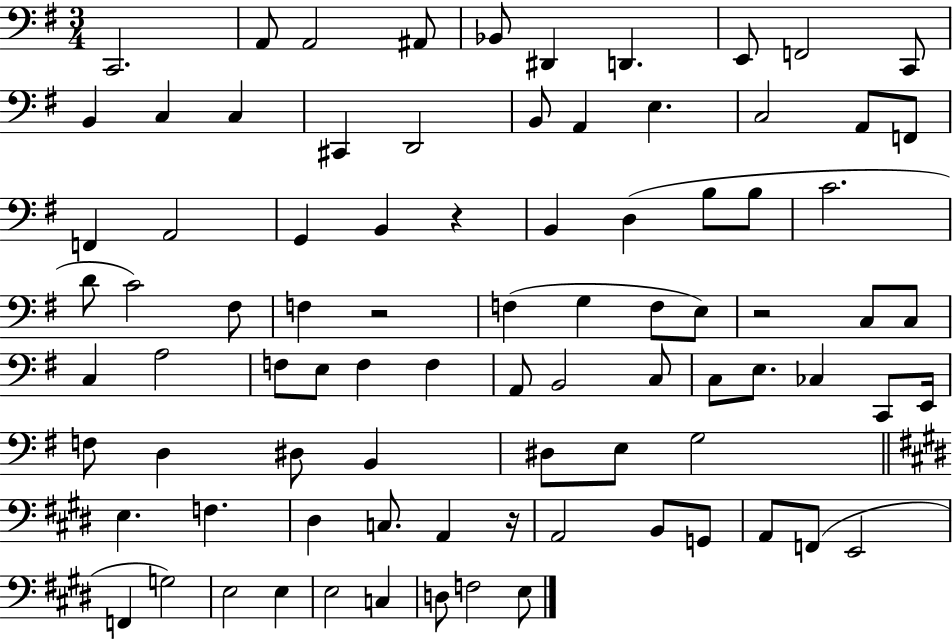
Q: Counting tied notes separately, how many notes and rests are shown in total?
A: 85